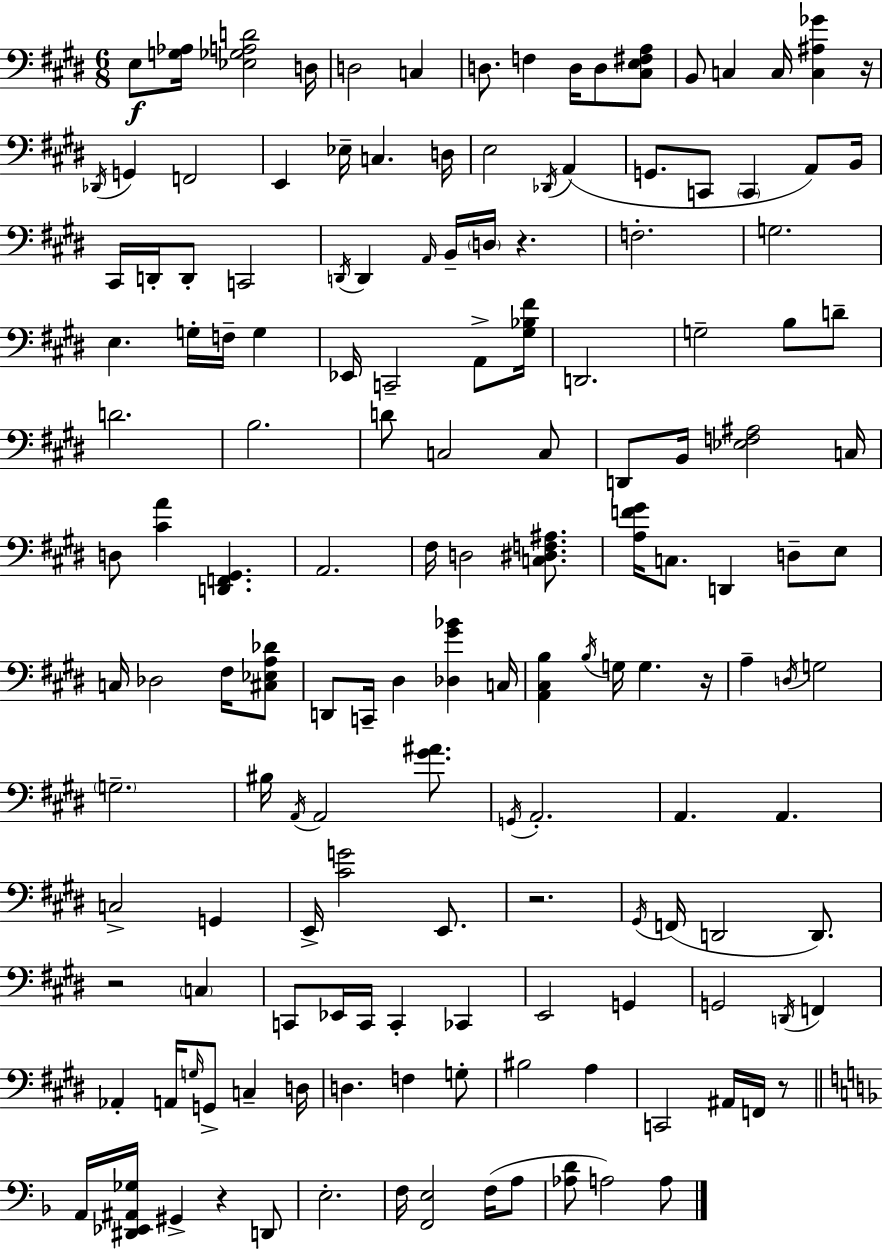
X:1
T:
M:6/8
L:1/8
K:E clef=bass
!f!E, [=G,_A,]/2 [_E,_G,=A,=D]4 =D,/2 | =D,4 =C,2 | =D,3/2 =F,2 =D,/2 =D, [C,E,^F,A,] | B,, =C,2 =C,/2 [=C,^A,_G]2 z/2 |
{/_D,,/2} =G,,2 =F,,4 | E,,2 !tenuto!_E,/2 =C,3 =D,/2 | E,4 {/_D,,/2} (A,,2 | =G,,3/2 =C,, =C,,2 A,,) B,,/2 |
C,,/2 .=D,,/2 .=D,, =C,,4 | {/=D,,/2} =D,,2 {A,,/2} !tenuto!B,,/2 =D,/2 z3 | .=F,6 | =G,6 |
E,3 .=G,/2 !tenuto!=F,/2 =G,2 | _E,,/2 !tenuto!=C,,4 !accent!A,, [G,_B,F]/2 | =D,,6 | !tenuto!=G,4 B, !tenuto!=D |
=D6 | B,6 | =D =C,4 =C, | =D,, B,,/2 [_E,=F,^A,]4 =C,/2 |
=D, [CA]2 [=D,,=F,,G,,]3 | A,,6 | F,/2 =D,4 [=C,^D,=F,^A,]3/2 | [A,=FG]/2 =C,3/2 =D,,2 !tenuto!=D, E, |
=C,/2 _D,4 F,/2 [^C,_E,A,_D] | =D,, !tenuto!=C,,/2 ^D,2 [_D,G_B]2 =C,/2 | [A,,C,B,]2 {/B,/2} =G,/2 =G,3 z/2 | !tenuto!A,2 {/=D,/2} =G,4 |
!tenuto!=G,6 | ^B,/2 {/A,,/2} A,,4 [G^A]3/2 | {/=G,,/2} .A,,6 | A,,3 A,,3 |
!accent!=C,4 =G,,2 | !accent!E,,/2 [C=G]4 E,,3/2 | z6 | {/G,,/2} (=F,,/2 =D,,4 =D,,3/2) |
z4 =C,2 | =C,, _E,,/2 =C,,/2 .=C,,2 _C,,2 | E,,4 =G,,2 | =G,,4 {/=D,,/2} =F,,2 |
._A,,2 =A,,/2 {=G,/2} !accent!=G,, !tenuto!=C,2 =D,/2 | =D,3 =F,2 .=G, | ^B,4 A,2 | =C,,4 ^A,,/2 =F,,/2 z ||
K:F clef=bass
A,,/2 [^D,,_E,,^A,,_G,]/2 !accent!^G,,2 z2 =D,, | .E,6 | F,/2 [F,,E,]4 (F,/2 A, | [_A,D] =A,4) =A, |]